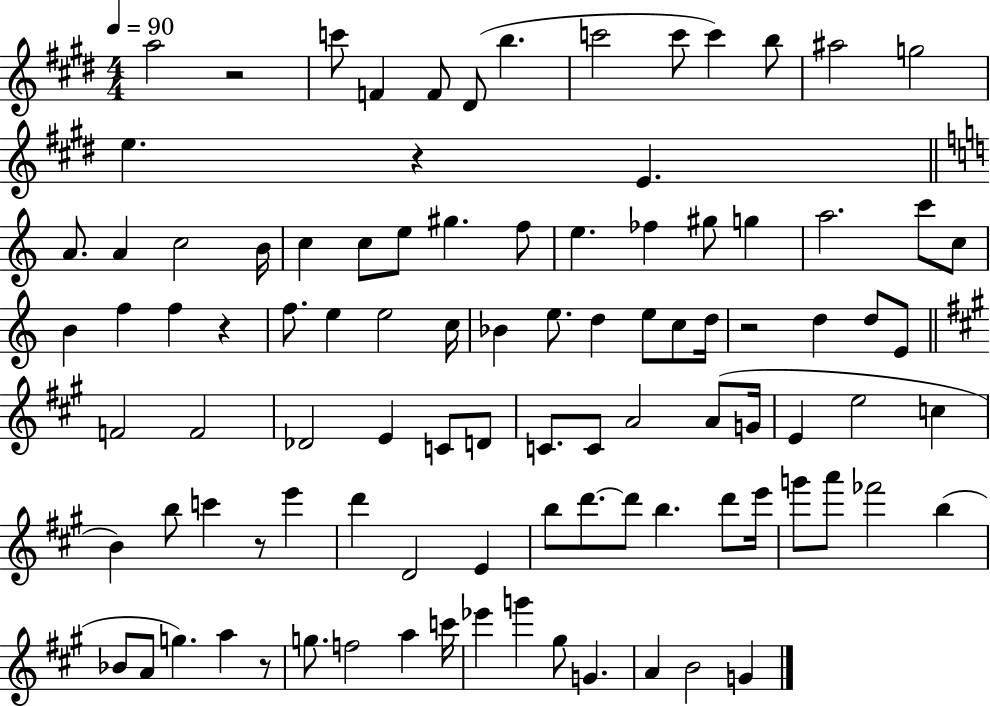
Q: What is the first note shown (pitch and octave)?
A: A5